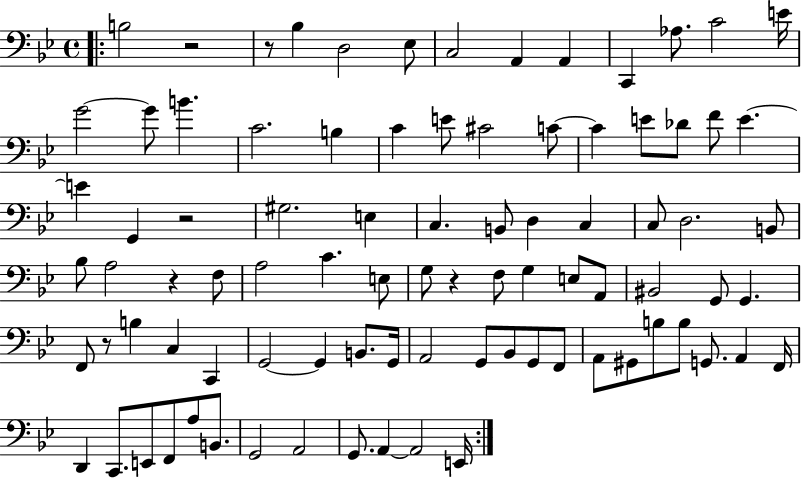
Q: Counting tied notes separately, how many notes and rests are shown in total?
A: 88